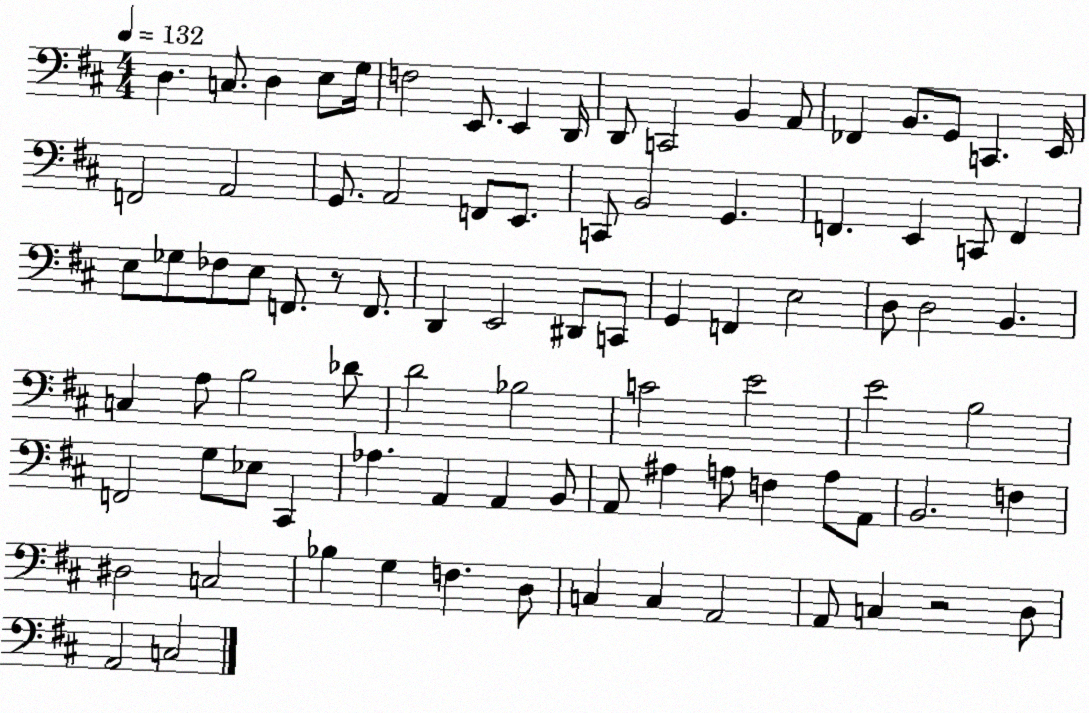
X:1
T:
M:4/4
L:1/8
Q:1/4=132
K:D clef=bass
D,3 =C,3/2 D,2 E, G,/2 | =F,4 E,,3/2 E,,2 D,,/2 | D,, =C,,4 B,,2 A,, | _F,,2 B,,3/2 G,, =C,,3 E,,/2 |
=F,,4 A,,4 | G,,3/2 A,,4 =F,, E,,3/2 | =C,, B,,4 G,,3 | =F,,3 E,,2 =C,, =F,,2 |
E, _G, _F, E, =F,,3/2 z =F,,3/2 | D,,2 E,,4 ^D,, =C,, | G,,2 =F,,2 E,4 | D, D,4 B,,3 |
=C,2 A, B,4 _D | D4 _B,4 | =C4 E4 | E4 B,4 |
=F,,4 G, _E, C,,2 | _A,3 =A,,2 =A,,2 B,, | A,, ^A,2 =A, =F,2 =A, =A,, | B,,6 =F,2 |
^D,4 =C,4 | _B,2 G,2 =F,3 D, | =C,2 =C,2 A,,4 | A,, =C,2 z4 D, |
A,,4 =C,4 |]